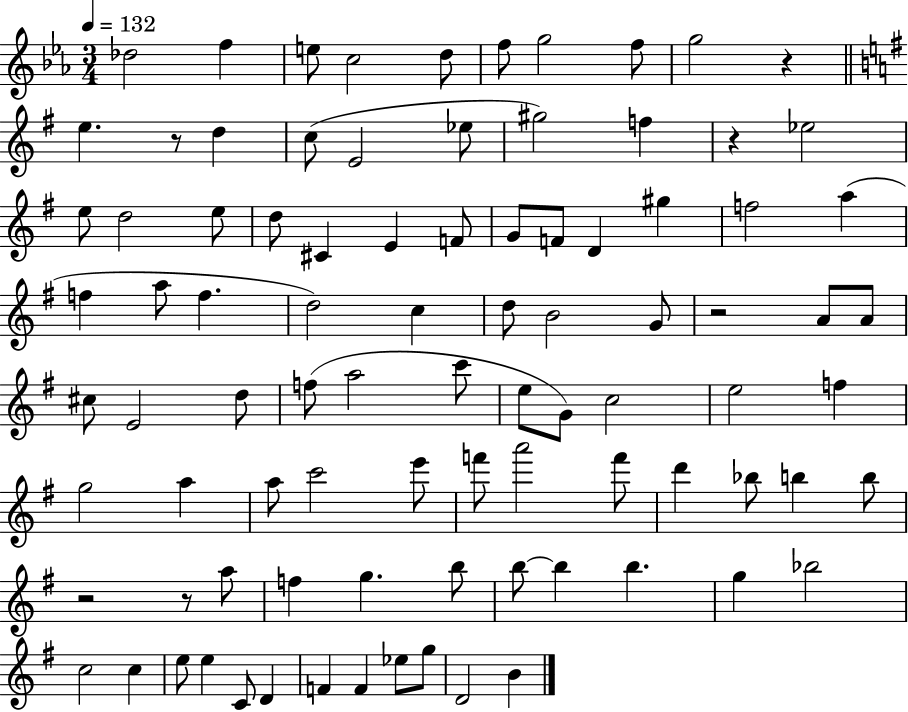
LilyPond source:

{
  \clef treble
  \numericTimeSignature
  \time 3/4
  \key ees \major
  \tempo 4 = 132
  des''2 f''4 | e''8 c''2 d''8 | f''8 g''2 f''8 | g''2 r4 | \break \bar "||" \break \key e \minor e''4. r8 d''4 | c''8( e'2 ees''8 | gis''2) f''4 | r4 ees''2 | \break e''8 d''2 e''8 | d''8 cis'4 e'4 f'8 | g'8 f'8 d'4 gis''4 | f''2 a''4( | \break f''4 a''8 f''4. | d''2) c''4 | d''8 b'2 g'8 | r2 a'8 a'8 | \break cis''8 e'2 d''8 | f''8( a''2 c'''8 | e''8 g'8) c''2 | e''2 f''4 | \break g''2 a''4 | a''8 c'''2 e'''8 | f'''8 a'''2 f'''8 | d'''4 bes''8 b''4 b''8 | \break r2 r8 a''8 | f''4 g''4. b''8 | b''8~ b''4 b''4. | g''4 bes''2 | \break c''2 c''4 | e''8 e''4 c'8 d'4 | f'4 f'4 ees''8 g''8 | d'2 b'4 | \break \bar "|."
}